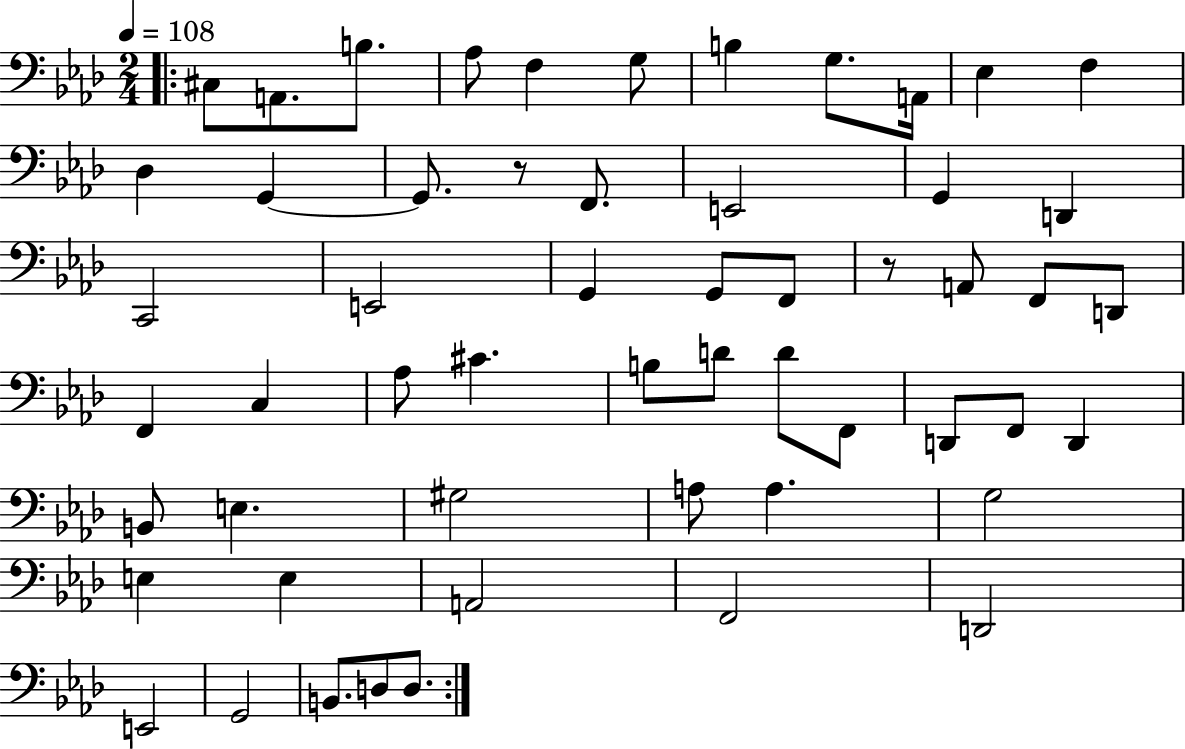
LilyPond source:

{
  \clef bass
  \numericTimeSignature
  \time 2/4
  \key aes \major
  \tempo 4 = 108
  \repeat volta 2 { \bar ".|:" cis8 a,8. b8. | aes8 f4 g8 | b4 g8. a,16 | ees4 f4 | \break des4 g,4~ | g,8. r8 f,8. | e,2 | g,4 d,4 | \break c,2 | e,2 | g,4 g,8 f,8 | r8 a,8 f,8 d,8 | \break f,4 c4 | aes8 cis'4. | b8 d'8 d'8 f,8 | d,8 f,8 d,4 | \break b,8 e4. | gis2 | a8 a4. | g2 | \break e4 e4 | a,2 | f,2 | d,2 | \break e,2 | g,2 | b,8. d8 d8. | }
}